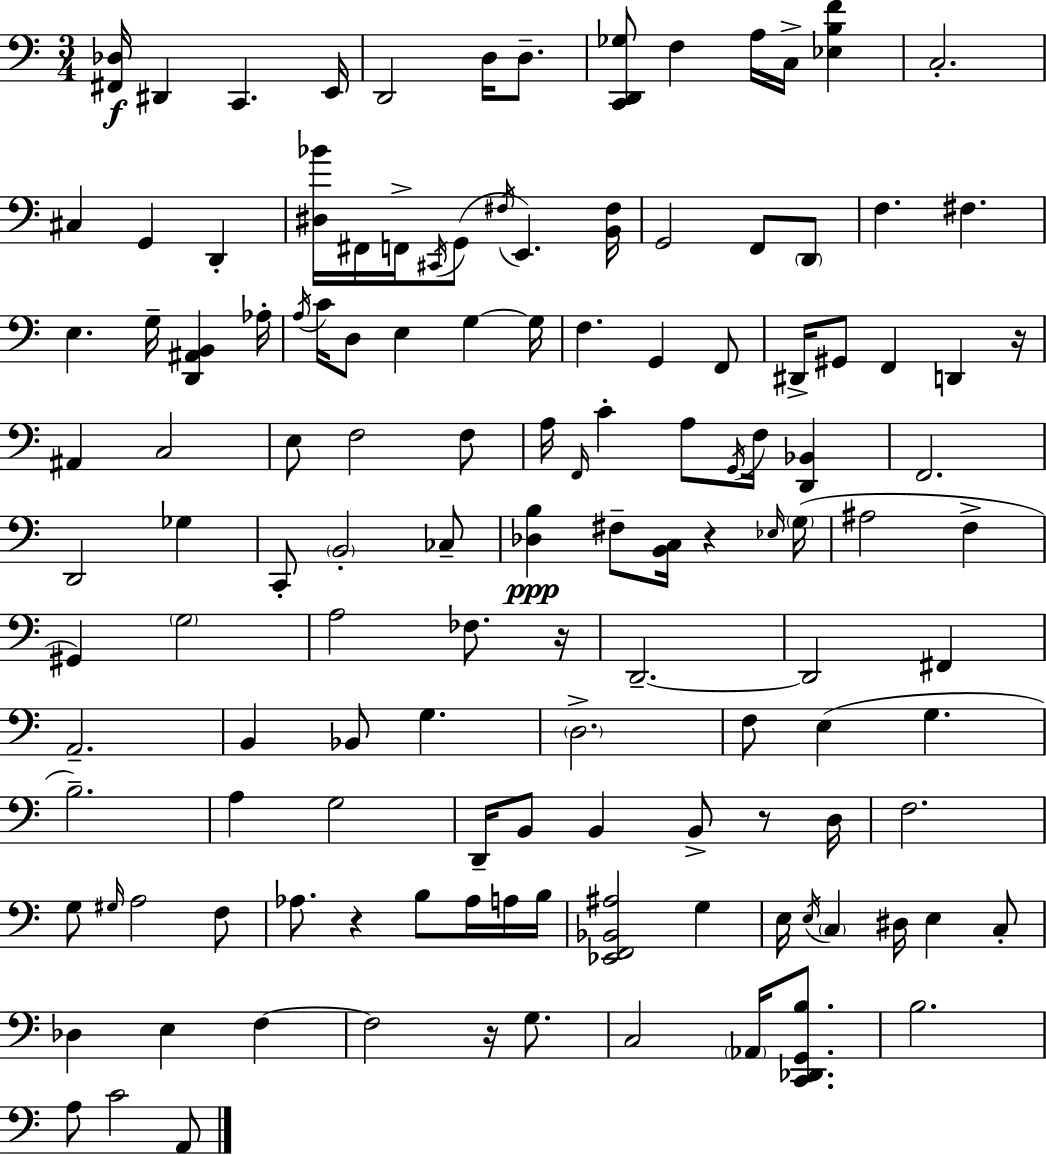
[F#2,Db3]/s D#2/q C2/q. E2/s D2/h D3/s D3/e. [C2,D2,Gb3]/e F3/q A3/s C3/s [Eb3,B3,F4]/q C3/h. C#3/q G2/q D2/q [D#3,Bb4]/s F#2/s F2/s {C#2/s} G2/e {F#3/s} E2/q. [B2,F#3]/s G2/h F2/e D2/e F3/q. F#3/q. E3/q. G3/s [D2,A#2,B2]/q Ab3/s {A3/s} C4/s D3/e E3/q G3/q G3/s F3/q. G2/q F2/e D#2/s G#2/e F2/q D2/q R/s A#2/q C3/h E3/e F3/h F3/e A3/s {F2/s} C4/q A3/e {G2/s} F3/s [D2,Bb2]/q F2/h. D2/h Gb3/q C2/e B2/h Cb3/e [Db3,B3]/q F#3/e [B2,C3]/s R/q {Eb3/s} G3/s A#3/h F3/q G#2/q G3/h A3/h Fb3/e. R/s D2/h. D2/h F#2/q A2/h. B2/q Bb2/e G3/q. D3/h. F3/e E3/q G3/q. B3/h. A3/q G3/h D2/s B2/e B2/q B2/e R/e D3/s F3/h. G3/e {G#3/s} A3/h F3/e Ab3/e. R/q B3/e Ab3/s A3/s B3/s [Eb2,F2,Bb2,A#3]/h G3/q E3/s {E3/s} C3/q D#3/s E3/q C3/e Db3/q E3/q F3/q F3/h R/s G3/e. C3/h Ab2/s [C2,Db2,G2,B3]/e. B3/h. A3/e C4/h A2/e